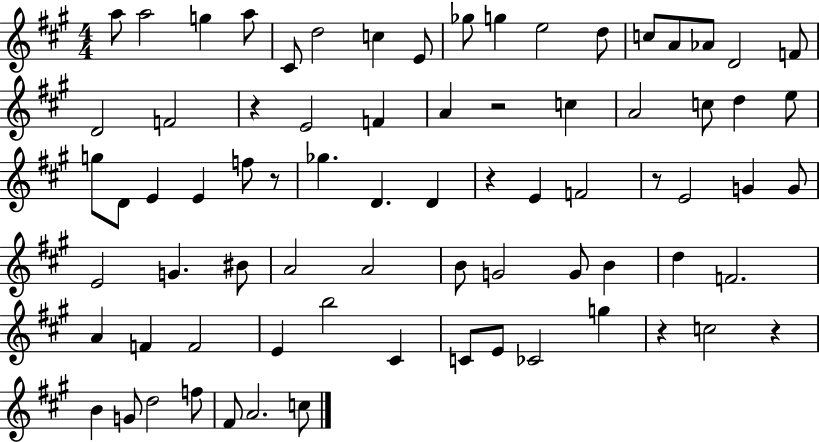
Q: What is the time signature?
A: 4/4